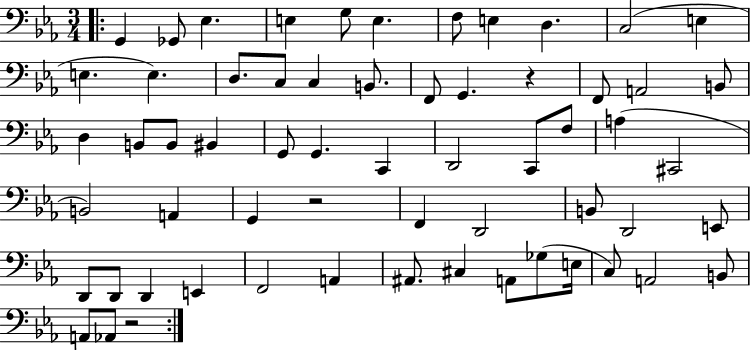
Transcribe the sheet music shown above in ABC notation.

X:1
T:
M:3/4
L:1/8
K:Eb clef=bass
|: G,,2 _G,, E,3 | =E,2 G, =E,3 | F, =E,2 D,3 | (C,4 =E,2 |
=E,3 =E,3) | D,3/2 C, C,2 =B,,3/2 | F,, G,,3 z2 | F,, =A,,4 =B,, |
D,2 =B,, =B,, ^B,,2 | G,, G,,3 C,,2 | D,,4 C,, F, | (=A,2 ^C,,4 |
=B,,4) =A,,2 | G,,2 z4 | F,,2 D,,4 | =B,, D,,4 =E,, |
D,, D,, D,,2 =E,,2 | F,,4 =A,,2 | ^A,,3/2 ^C,2 =A,, (_G, =E,/2 | C,) =A,,4 =B,, |
=A,, _A,, z4 :|